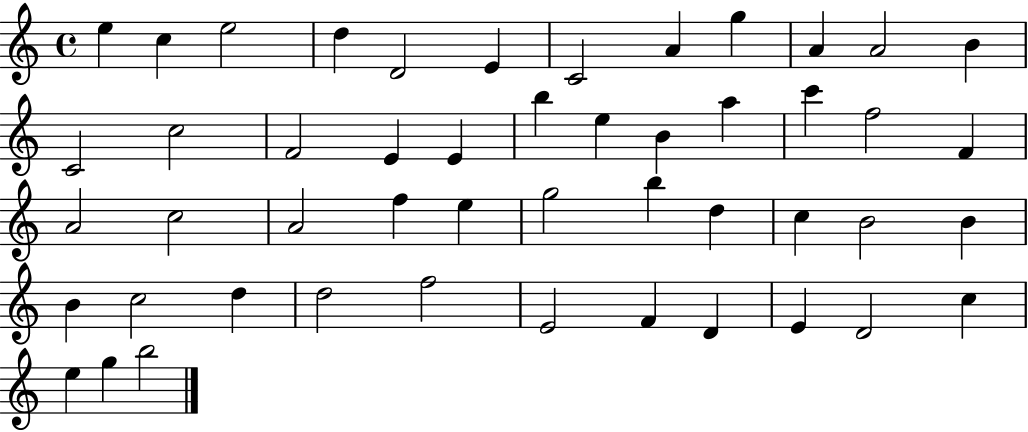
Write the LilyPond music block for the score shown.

{
  \clef treble
  \time 4/4
  \defaultTimeSignature
  \key c \major
  e''4 c''4 e''2 | d''4 d'2 e'4 | c'2 a'4 g''4 | a'4 a'2 b'4 | \break c'2 c''2 | f'2 e'4 e'4 | b''4 e''4 b'4 a''4 | c'''4 f''2 f'4 | \break a'2 c''2 | a'2 f''4 e''4 | g''2 b''4 d''4 | c''4 b'2 b'4 | \break b'4 c''2 d''4 | d''2 f''2 | e'2 f'4 d'4 | e'4 d'2 c''4 | \break e''4 g''4 b''2 | \bar "|."
}